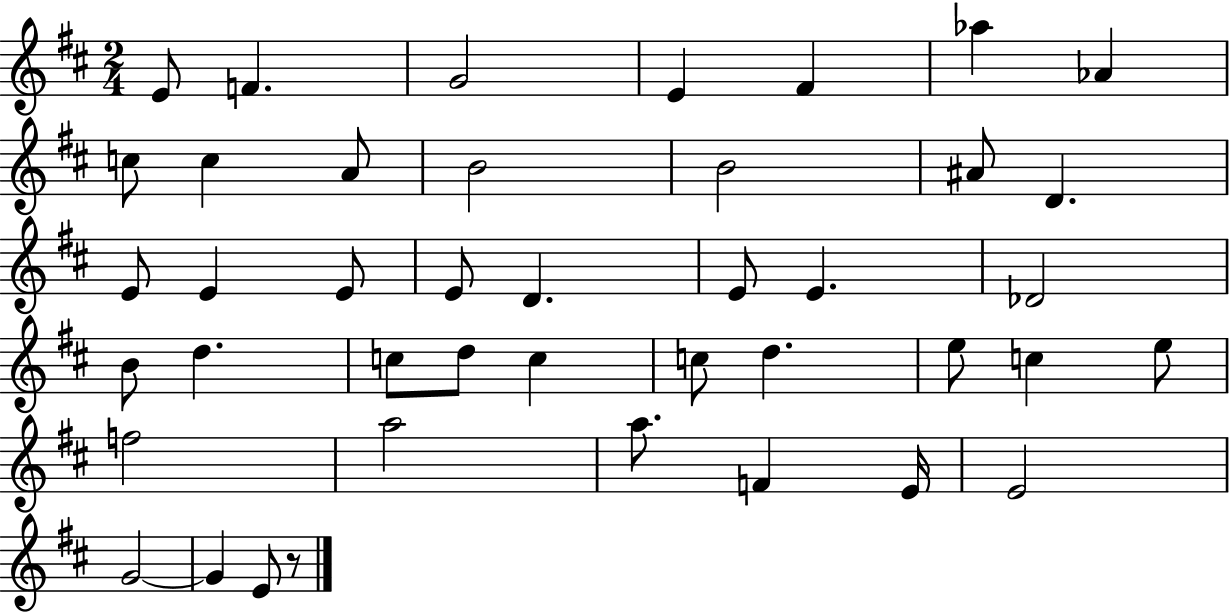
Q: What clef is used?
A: treble